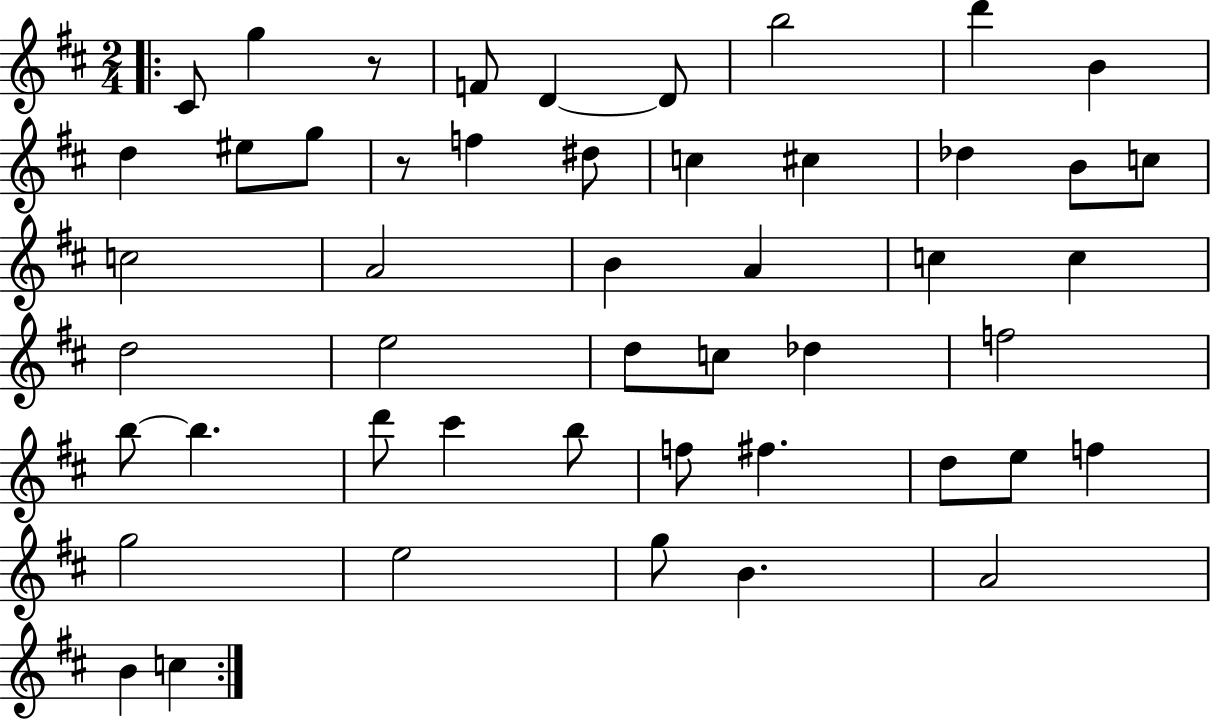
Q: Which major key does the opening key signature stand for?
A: D major